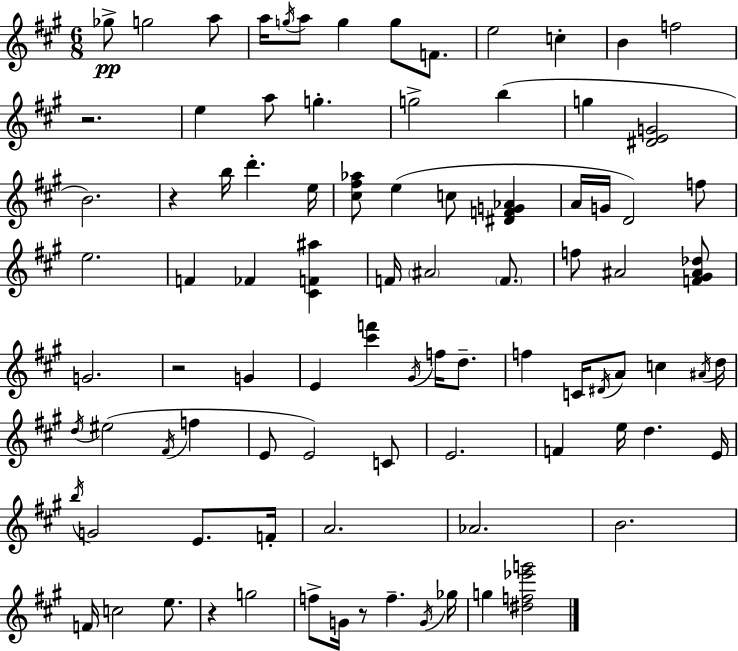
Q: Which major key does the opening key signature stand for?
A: A major